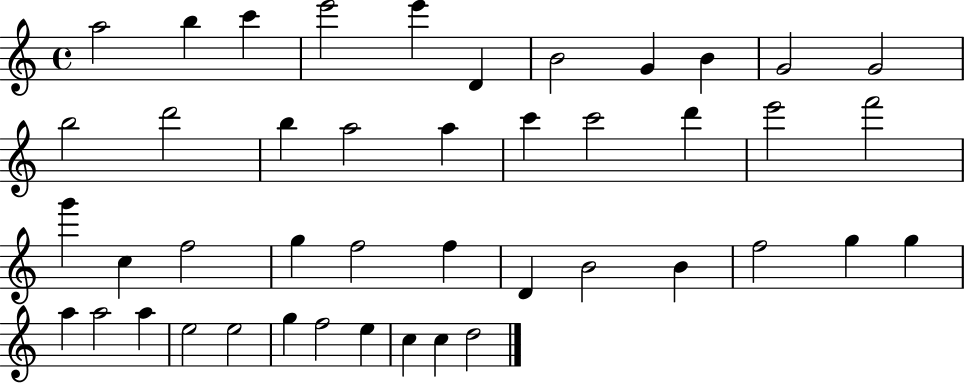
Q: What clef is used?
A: treble